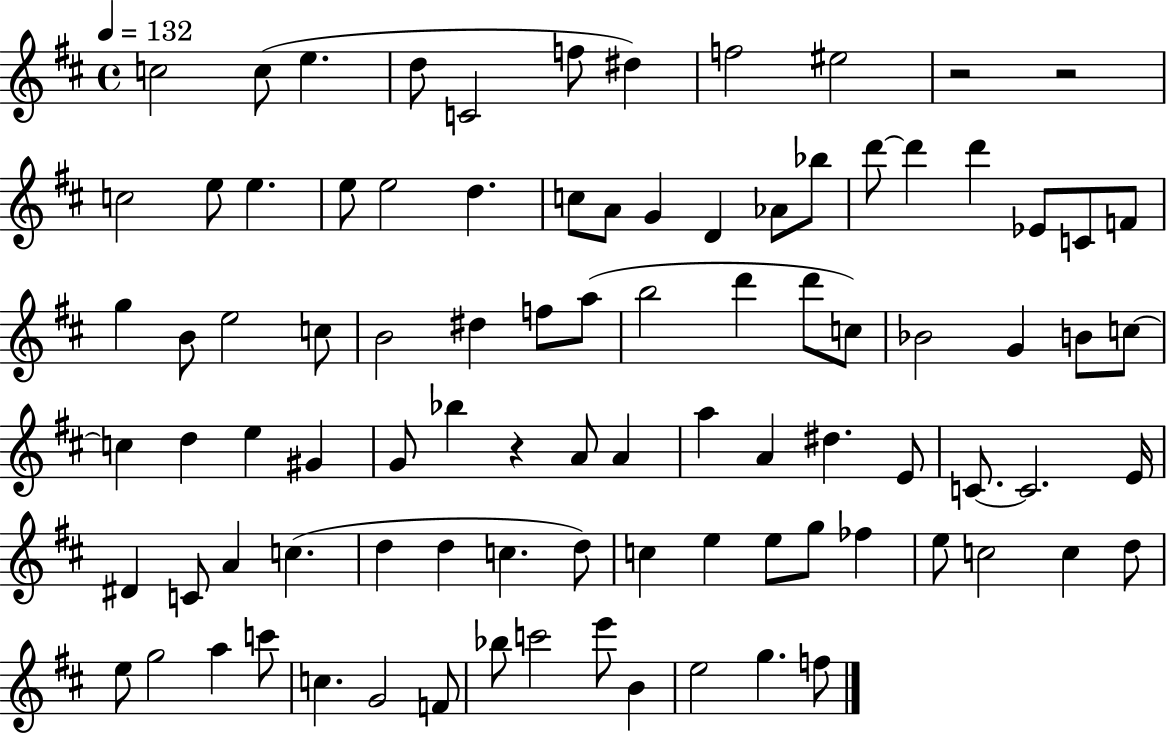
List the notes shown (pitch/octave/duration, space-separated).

C5/h C5/e E5/q. D5/e C4/h F5/e D#5/q F5/h E#5/h R/h R/h C5/h E5/e E5/q. E5/e E5/h D5/q. C5/e A4/e G4/q D4/q Ab4/e Bb5/e D6/e D6/q D6/q Eb4/e C4/e F4/e G5/q B4/e E5/h C5/e B4/h D#5/q F5/e A5/e B5/h D6/q D6/e C5/e Bb4/h G4/q B4/e C5/e C5/q D5/q E5/q G#4/q G4/e Bb5/q R/q A4/e A4/q A5/q A4/q D#5/q. E4/e C4/e. C4/h. E4/s D#4/q C4/e A4/q C5/q. D5/q D5/q C5/q. D5/e C5/q E5/q E5/e G5/e Fb5/q E5/e C5/h C5/q D5/e E5/e G5/h A5/q C6/e C5/q. G4/h F4/e Bb5/e C6/h E6/e B4/q E5/h G5/q. F5/e